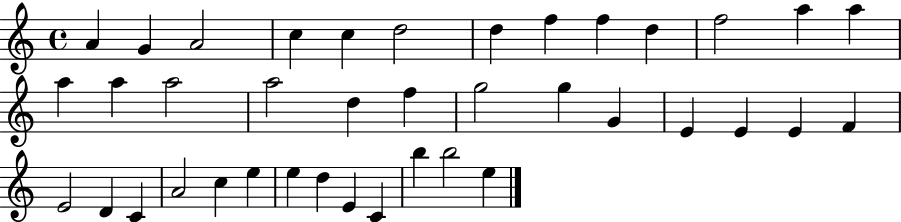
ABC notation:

X:1
T:
M:C
L:1/8
K:C
A2 G2 A4 | c2 c2 d4 | d2 f2 f2 d2 | f4 a2 a2 |
a2 a2 a4 | a4 d2 f2 | g4 g2 G2 | E2 E2 E2 F2 |
E4 D2 C2 | A4 c2 e2 | e2 d2 E2 C2 | b2 b4 e2 |]